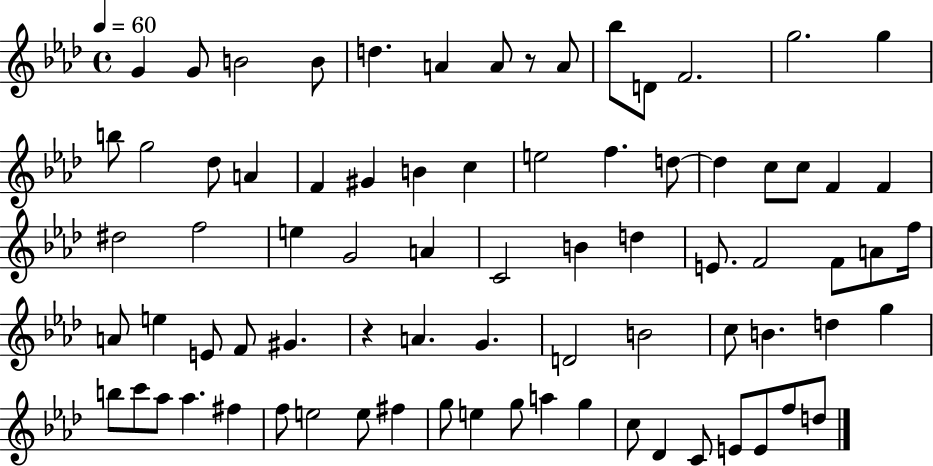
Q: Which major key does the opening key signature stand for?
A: Ab major